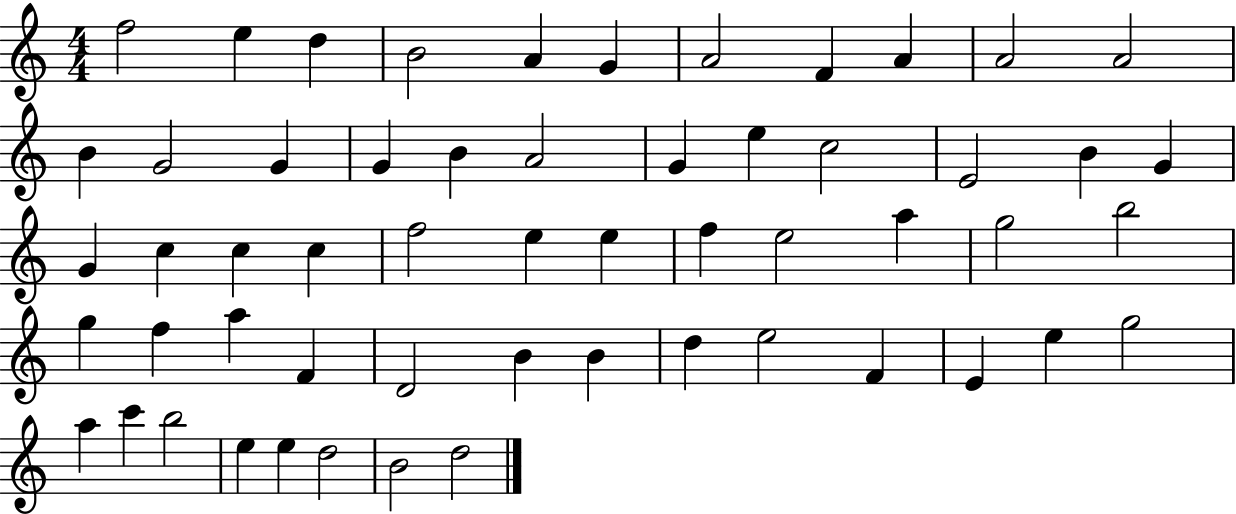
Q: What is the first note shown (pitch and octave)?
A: F5